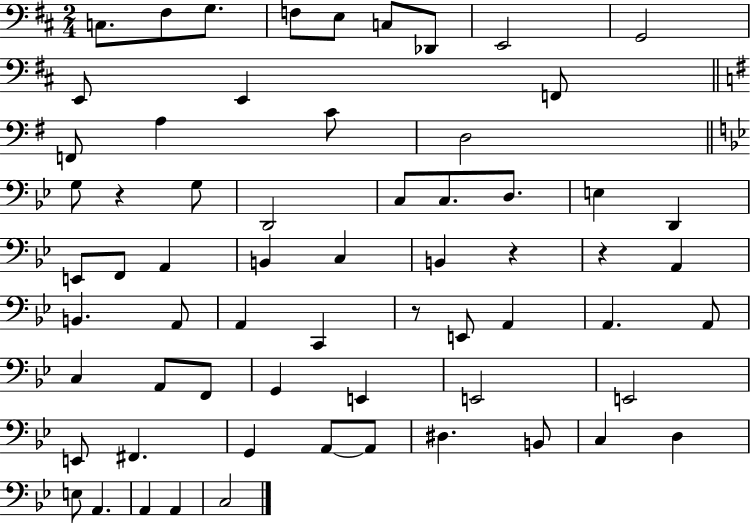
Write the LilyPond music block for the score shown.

{
  \clef bass
  \numericTimeSignature
  \time 2/4
  \key d \major
  c8. fis8 g8. | f8 e8 c8 des,8 | e,2 | g,2 | \break e,8 e,4 f,8 | \bar "||" \break \key g \major f,8 a4 c'8 | d2 | \bar "||" \break \key bes \major g8 r4 g8 | d,2 | c8 c8. d8. | e4 d,4 | \break e,8 f,8 a,4 | b,4 c4 | b,4 r4 | r4 a,4 | \break b,4. a,8 | a,4 c,4 | r8 e,8 a,4 | a,4. a,8 | \break c4 a,8 f,8 | g,4 e,4 | e,2 | e,2 | \break e,8 fis,4. | g,4 a,8~ a,8 | dis4. b,8 | c4 d4 | \break e8 a,4. | a,4 a,4 | c2 | \bar "|."
}